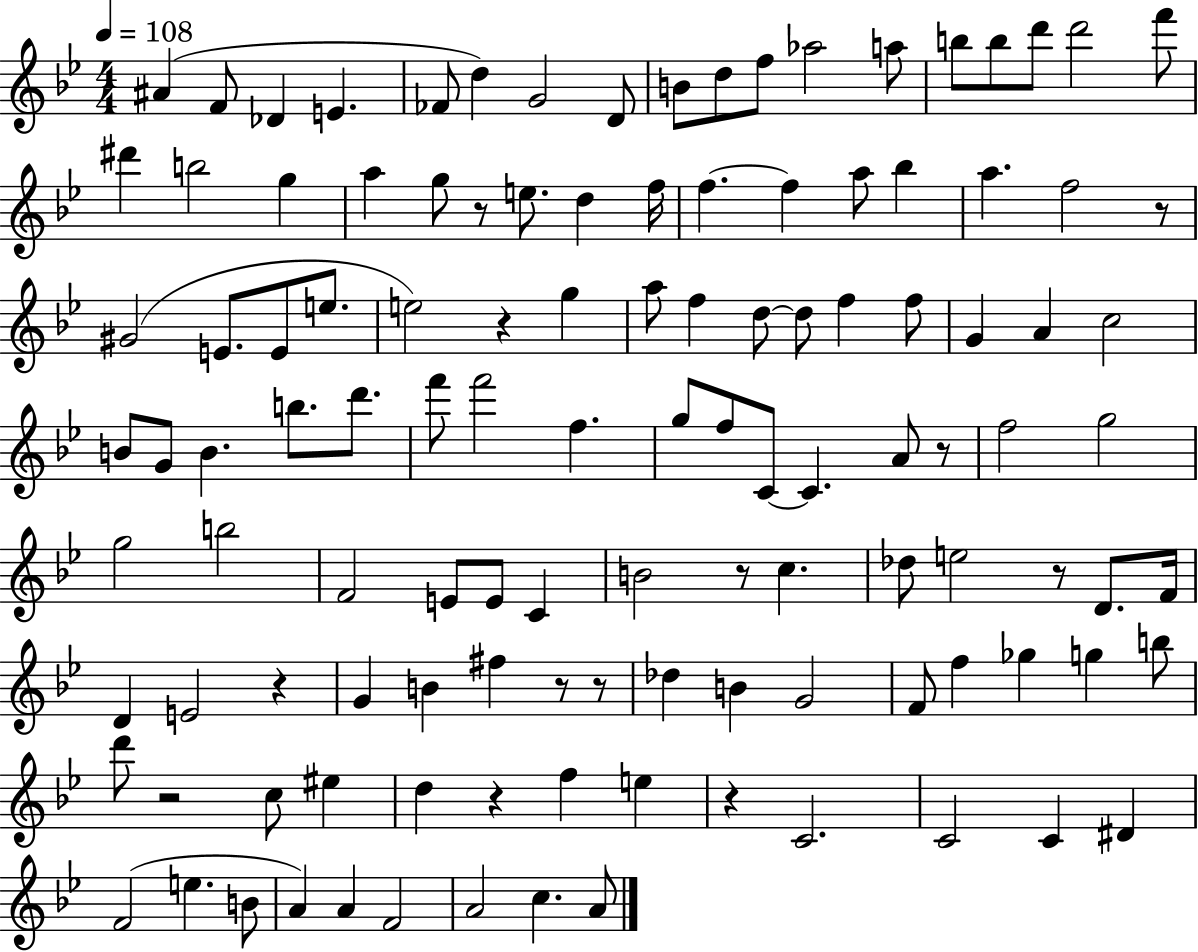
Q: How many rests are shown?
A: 12